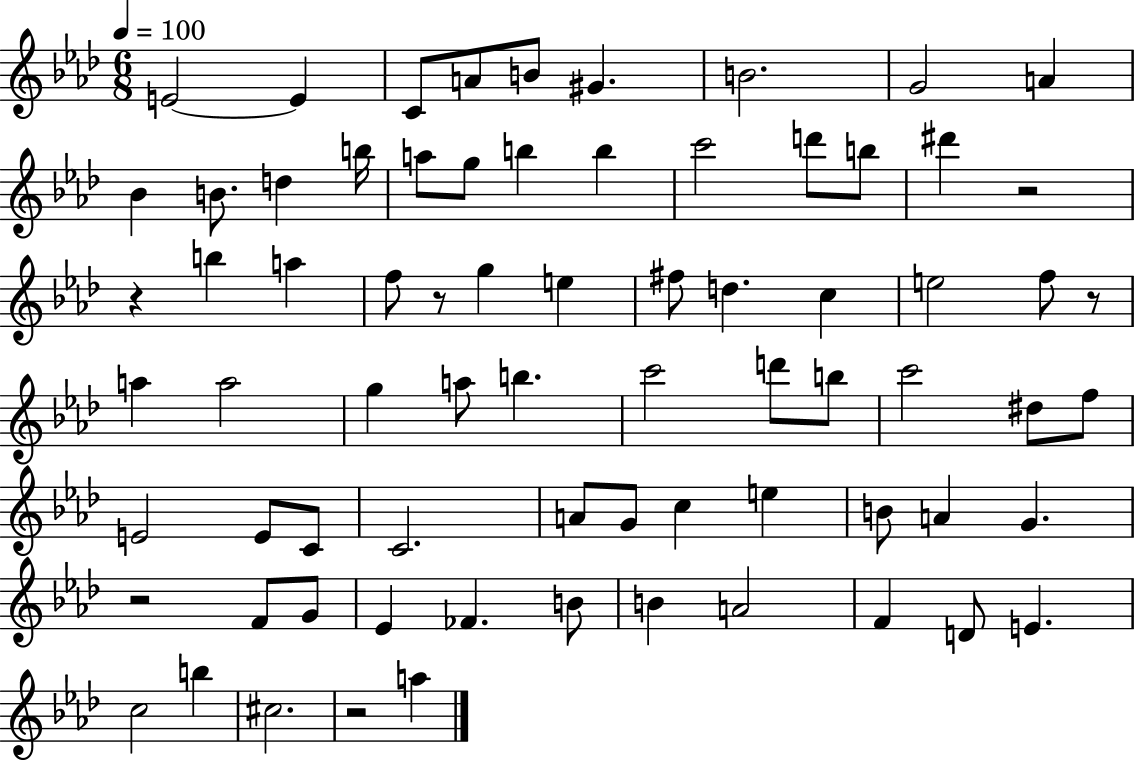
{
  \clef treble
  \numericTimeSignature
  \time 6/8
  \key aes \major
  \tempo 4 = 100
  e'2~ e'4 | c'8 a'8 b'8 gis'4. | b'2. | g'2 a'4 | \break bes'4 b'8. d''4 b''16 | a''8 g''8 b''4 b''4 | c'''2 d'''8 b''8 | dis'''4 r2 | \break r4 b''4 a''4 | f''8 r8 g''4 e''4 | fis''8 d''4. c''4 | e''2 f''8 r8 | \break a''4 a''2 | g''4 a''8 b''4. | c'''2 d'''8 b''8 | c'''2 dis''8 f''8 | \break e'2 e'8 c'8 | c'2. | a'8 g'8 c''4 e''4 | b'8 a'4 g'4. | \break r2 f'8 g'8 | ees'4 fes'4. b'8 | b'4 a'2 | f'4 d'8 e'4. | \break c''2 b''4 | cis''2. | r2 a''4 | \bar "|."
}